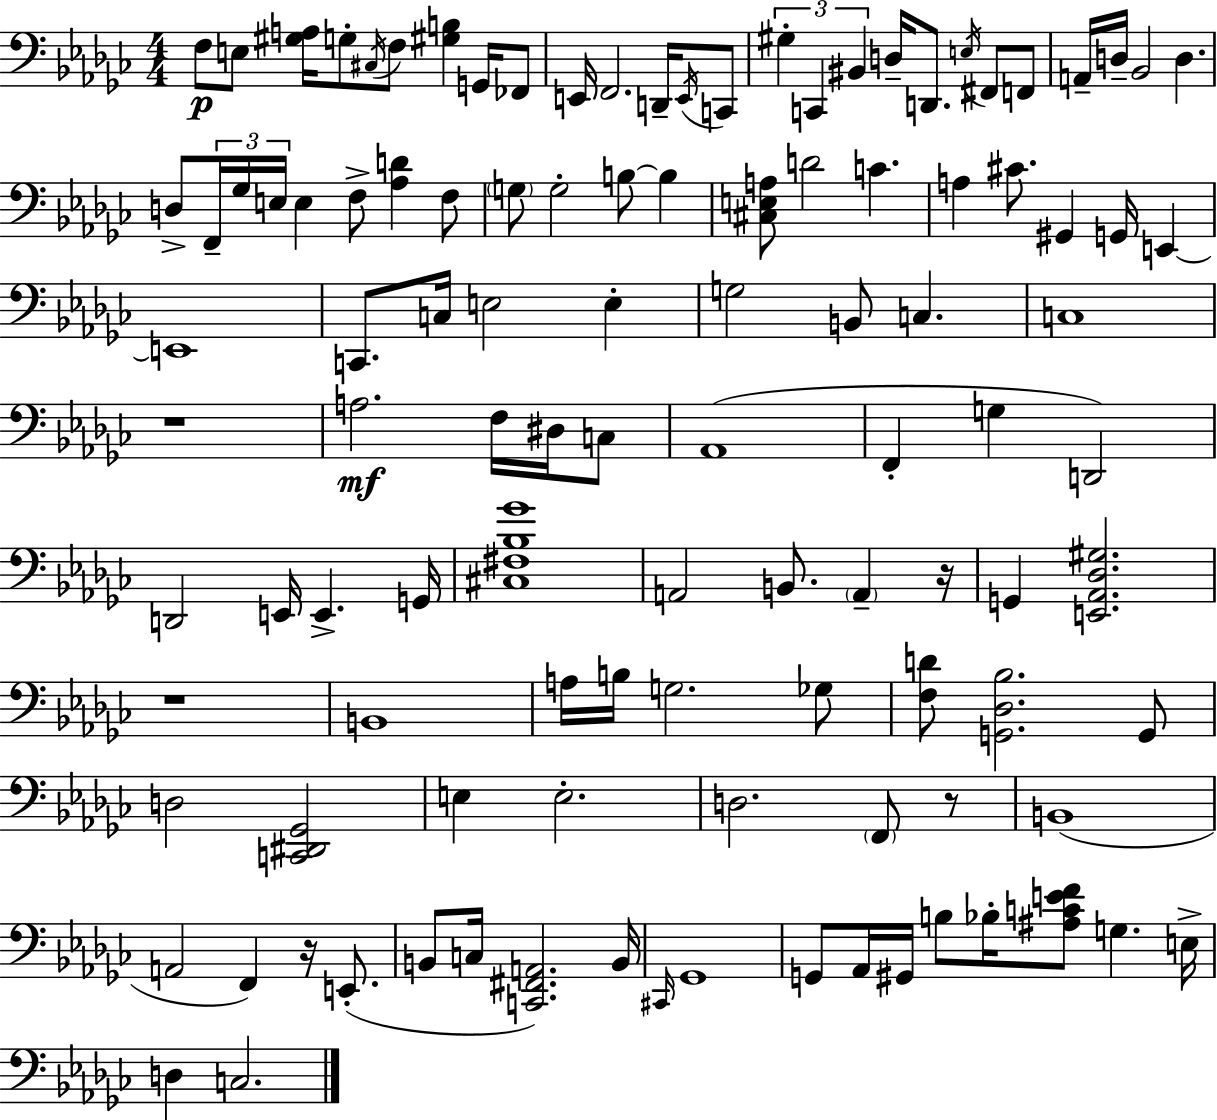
X:1
T:
M:4/4
L:1/8
K:Ebm clef=bass
!p!F, =E, [^G,=A,]/2 .=G, {/^C,/2} F, [^G,=B,]2 =G,,/2 _F,, | =E,,/2 F,,6 !tenuto!=D,,/2 {/=E,,/2} =C,, | (3.^G,2 =C,,2 ^B,,2 !tenuto!=D,/2 =D,,3/2 {/=E,/2} ^F,, =F,, | !tenuto!=A,,/2 !tenuto!=D,/2 B,,4 =D,3 |
!accent!=D, (3!tenuto!F,,/2 G,/2 =E,/2 =E,2 !accent!F, [A,=D]2 F, | =G, .=G,4 =B,- =B,2 | [^C,=E,=A,] =D4 =C3 | =A,2 ^C3/2 ^G,,2 =G,,/2 =E,,2- |
=E,,8 | =C,,3/2 =C,/2 =E,4 .=E,2 | =G,4 =B,, =C,3 | =C,8 |
z8 | !mf!=A,6 F,/2 ^D,/2 =C, | (A,,8 | .F,,2 =G,2 =D,,4) |
=D,,4 =E,,/2 !accent!=E,,3 =G,,/2 | [^C,^F,B,G]8 | =A,,4 =B,,3/2 !tenuto!=A,,2 z/2 | =G,,2 [=E,,A,,D,^G,]6 |
z8 | =B,,8 | =A,/2 =B,/2 =G,6 _G, | [F,=D] [=G,,_D,B,]6 =G,, |
=D,4 [=C,,^D,,G,,]4 | =E,2 .=E,6 | =D,6 F,, z | (=B,,8 |
=A,,4 F,,2) z/2 (.=E,,3/2 | =B,, =C,/2 [=C,,^F,,=A,,]6) =B,,/2 | {^C,,/2} G,,8 | =G,, A,,/2 ^G,,/2 =B, ._B,/2 [^A,=C=EF] =G,3 !accent!=E,/2 |
=D,2 =C,6 |]